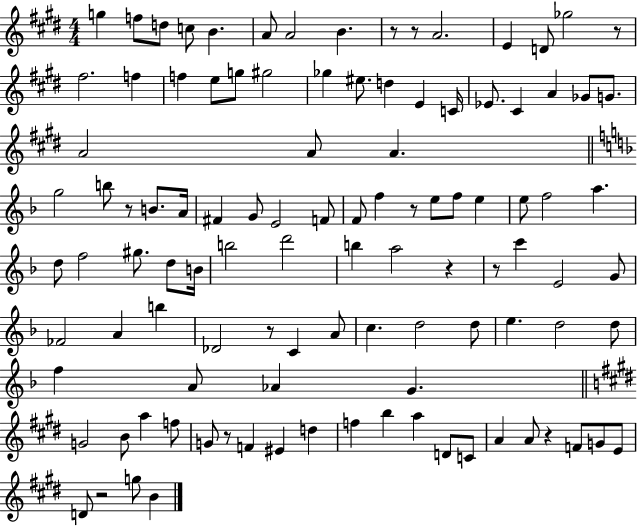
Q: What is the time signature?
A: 4/4